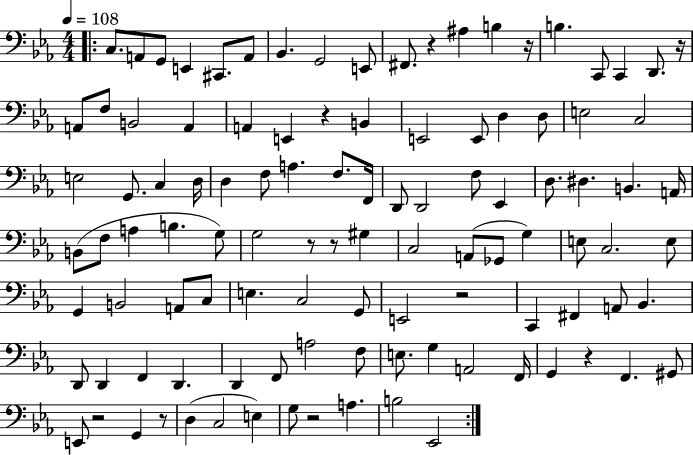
{
  \clef bass
  \numericTimeSignature
  \time 4/4
  \key ees \major
  \tempo 4 = 108
  \repeat volta 2 { \bar ".|:" c8. a,8 g,8 e,4 cis,8. a,8 | bes,4. g,2 e,8 | fis,8. r4 ais4 b4 r16 | b4. c,8 c,4 d,8. r16 | \break a,8 f8 b,2 a,4 | a,4 e,4 r4 b,4 | e,2 e,8 d4 d8 | e2 c2 | \break e2 g,8. c4 d16 | d4 f8 a4. f8. f,16 | d,8 d,2 f8 ees,4 | d8. dis4. b,4. a,16 | \break b,8( f8 a4 b4. g8) | g2 r8 r8 gis4 | c2 a,8( ges,8 g4) | e8 c2. e8 | \break g,4 b,2 a,8 c8 | e4. c2 g,8 | e,2 r2 | c,4 fis,4 a,8 bes,4. | \break d,8 d,4 f,4 d,4. | d,4 f,8 a2 f8 | e8. g4 a,2 f,16 | g,4 r4 f,4. gis,8 | \break e,8 r2 g,4 r8 | d4( c2 e4) | g8 r2 a4. | b2 ees,2 | \break }
}